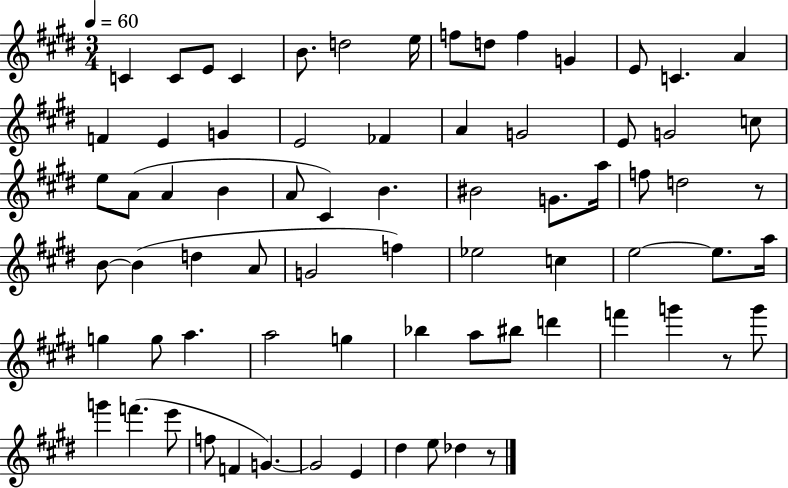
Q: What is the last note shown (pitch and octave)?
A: Db5